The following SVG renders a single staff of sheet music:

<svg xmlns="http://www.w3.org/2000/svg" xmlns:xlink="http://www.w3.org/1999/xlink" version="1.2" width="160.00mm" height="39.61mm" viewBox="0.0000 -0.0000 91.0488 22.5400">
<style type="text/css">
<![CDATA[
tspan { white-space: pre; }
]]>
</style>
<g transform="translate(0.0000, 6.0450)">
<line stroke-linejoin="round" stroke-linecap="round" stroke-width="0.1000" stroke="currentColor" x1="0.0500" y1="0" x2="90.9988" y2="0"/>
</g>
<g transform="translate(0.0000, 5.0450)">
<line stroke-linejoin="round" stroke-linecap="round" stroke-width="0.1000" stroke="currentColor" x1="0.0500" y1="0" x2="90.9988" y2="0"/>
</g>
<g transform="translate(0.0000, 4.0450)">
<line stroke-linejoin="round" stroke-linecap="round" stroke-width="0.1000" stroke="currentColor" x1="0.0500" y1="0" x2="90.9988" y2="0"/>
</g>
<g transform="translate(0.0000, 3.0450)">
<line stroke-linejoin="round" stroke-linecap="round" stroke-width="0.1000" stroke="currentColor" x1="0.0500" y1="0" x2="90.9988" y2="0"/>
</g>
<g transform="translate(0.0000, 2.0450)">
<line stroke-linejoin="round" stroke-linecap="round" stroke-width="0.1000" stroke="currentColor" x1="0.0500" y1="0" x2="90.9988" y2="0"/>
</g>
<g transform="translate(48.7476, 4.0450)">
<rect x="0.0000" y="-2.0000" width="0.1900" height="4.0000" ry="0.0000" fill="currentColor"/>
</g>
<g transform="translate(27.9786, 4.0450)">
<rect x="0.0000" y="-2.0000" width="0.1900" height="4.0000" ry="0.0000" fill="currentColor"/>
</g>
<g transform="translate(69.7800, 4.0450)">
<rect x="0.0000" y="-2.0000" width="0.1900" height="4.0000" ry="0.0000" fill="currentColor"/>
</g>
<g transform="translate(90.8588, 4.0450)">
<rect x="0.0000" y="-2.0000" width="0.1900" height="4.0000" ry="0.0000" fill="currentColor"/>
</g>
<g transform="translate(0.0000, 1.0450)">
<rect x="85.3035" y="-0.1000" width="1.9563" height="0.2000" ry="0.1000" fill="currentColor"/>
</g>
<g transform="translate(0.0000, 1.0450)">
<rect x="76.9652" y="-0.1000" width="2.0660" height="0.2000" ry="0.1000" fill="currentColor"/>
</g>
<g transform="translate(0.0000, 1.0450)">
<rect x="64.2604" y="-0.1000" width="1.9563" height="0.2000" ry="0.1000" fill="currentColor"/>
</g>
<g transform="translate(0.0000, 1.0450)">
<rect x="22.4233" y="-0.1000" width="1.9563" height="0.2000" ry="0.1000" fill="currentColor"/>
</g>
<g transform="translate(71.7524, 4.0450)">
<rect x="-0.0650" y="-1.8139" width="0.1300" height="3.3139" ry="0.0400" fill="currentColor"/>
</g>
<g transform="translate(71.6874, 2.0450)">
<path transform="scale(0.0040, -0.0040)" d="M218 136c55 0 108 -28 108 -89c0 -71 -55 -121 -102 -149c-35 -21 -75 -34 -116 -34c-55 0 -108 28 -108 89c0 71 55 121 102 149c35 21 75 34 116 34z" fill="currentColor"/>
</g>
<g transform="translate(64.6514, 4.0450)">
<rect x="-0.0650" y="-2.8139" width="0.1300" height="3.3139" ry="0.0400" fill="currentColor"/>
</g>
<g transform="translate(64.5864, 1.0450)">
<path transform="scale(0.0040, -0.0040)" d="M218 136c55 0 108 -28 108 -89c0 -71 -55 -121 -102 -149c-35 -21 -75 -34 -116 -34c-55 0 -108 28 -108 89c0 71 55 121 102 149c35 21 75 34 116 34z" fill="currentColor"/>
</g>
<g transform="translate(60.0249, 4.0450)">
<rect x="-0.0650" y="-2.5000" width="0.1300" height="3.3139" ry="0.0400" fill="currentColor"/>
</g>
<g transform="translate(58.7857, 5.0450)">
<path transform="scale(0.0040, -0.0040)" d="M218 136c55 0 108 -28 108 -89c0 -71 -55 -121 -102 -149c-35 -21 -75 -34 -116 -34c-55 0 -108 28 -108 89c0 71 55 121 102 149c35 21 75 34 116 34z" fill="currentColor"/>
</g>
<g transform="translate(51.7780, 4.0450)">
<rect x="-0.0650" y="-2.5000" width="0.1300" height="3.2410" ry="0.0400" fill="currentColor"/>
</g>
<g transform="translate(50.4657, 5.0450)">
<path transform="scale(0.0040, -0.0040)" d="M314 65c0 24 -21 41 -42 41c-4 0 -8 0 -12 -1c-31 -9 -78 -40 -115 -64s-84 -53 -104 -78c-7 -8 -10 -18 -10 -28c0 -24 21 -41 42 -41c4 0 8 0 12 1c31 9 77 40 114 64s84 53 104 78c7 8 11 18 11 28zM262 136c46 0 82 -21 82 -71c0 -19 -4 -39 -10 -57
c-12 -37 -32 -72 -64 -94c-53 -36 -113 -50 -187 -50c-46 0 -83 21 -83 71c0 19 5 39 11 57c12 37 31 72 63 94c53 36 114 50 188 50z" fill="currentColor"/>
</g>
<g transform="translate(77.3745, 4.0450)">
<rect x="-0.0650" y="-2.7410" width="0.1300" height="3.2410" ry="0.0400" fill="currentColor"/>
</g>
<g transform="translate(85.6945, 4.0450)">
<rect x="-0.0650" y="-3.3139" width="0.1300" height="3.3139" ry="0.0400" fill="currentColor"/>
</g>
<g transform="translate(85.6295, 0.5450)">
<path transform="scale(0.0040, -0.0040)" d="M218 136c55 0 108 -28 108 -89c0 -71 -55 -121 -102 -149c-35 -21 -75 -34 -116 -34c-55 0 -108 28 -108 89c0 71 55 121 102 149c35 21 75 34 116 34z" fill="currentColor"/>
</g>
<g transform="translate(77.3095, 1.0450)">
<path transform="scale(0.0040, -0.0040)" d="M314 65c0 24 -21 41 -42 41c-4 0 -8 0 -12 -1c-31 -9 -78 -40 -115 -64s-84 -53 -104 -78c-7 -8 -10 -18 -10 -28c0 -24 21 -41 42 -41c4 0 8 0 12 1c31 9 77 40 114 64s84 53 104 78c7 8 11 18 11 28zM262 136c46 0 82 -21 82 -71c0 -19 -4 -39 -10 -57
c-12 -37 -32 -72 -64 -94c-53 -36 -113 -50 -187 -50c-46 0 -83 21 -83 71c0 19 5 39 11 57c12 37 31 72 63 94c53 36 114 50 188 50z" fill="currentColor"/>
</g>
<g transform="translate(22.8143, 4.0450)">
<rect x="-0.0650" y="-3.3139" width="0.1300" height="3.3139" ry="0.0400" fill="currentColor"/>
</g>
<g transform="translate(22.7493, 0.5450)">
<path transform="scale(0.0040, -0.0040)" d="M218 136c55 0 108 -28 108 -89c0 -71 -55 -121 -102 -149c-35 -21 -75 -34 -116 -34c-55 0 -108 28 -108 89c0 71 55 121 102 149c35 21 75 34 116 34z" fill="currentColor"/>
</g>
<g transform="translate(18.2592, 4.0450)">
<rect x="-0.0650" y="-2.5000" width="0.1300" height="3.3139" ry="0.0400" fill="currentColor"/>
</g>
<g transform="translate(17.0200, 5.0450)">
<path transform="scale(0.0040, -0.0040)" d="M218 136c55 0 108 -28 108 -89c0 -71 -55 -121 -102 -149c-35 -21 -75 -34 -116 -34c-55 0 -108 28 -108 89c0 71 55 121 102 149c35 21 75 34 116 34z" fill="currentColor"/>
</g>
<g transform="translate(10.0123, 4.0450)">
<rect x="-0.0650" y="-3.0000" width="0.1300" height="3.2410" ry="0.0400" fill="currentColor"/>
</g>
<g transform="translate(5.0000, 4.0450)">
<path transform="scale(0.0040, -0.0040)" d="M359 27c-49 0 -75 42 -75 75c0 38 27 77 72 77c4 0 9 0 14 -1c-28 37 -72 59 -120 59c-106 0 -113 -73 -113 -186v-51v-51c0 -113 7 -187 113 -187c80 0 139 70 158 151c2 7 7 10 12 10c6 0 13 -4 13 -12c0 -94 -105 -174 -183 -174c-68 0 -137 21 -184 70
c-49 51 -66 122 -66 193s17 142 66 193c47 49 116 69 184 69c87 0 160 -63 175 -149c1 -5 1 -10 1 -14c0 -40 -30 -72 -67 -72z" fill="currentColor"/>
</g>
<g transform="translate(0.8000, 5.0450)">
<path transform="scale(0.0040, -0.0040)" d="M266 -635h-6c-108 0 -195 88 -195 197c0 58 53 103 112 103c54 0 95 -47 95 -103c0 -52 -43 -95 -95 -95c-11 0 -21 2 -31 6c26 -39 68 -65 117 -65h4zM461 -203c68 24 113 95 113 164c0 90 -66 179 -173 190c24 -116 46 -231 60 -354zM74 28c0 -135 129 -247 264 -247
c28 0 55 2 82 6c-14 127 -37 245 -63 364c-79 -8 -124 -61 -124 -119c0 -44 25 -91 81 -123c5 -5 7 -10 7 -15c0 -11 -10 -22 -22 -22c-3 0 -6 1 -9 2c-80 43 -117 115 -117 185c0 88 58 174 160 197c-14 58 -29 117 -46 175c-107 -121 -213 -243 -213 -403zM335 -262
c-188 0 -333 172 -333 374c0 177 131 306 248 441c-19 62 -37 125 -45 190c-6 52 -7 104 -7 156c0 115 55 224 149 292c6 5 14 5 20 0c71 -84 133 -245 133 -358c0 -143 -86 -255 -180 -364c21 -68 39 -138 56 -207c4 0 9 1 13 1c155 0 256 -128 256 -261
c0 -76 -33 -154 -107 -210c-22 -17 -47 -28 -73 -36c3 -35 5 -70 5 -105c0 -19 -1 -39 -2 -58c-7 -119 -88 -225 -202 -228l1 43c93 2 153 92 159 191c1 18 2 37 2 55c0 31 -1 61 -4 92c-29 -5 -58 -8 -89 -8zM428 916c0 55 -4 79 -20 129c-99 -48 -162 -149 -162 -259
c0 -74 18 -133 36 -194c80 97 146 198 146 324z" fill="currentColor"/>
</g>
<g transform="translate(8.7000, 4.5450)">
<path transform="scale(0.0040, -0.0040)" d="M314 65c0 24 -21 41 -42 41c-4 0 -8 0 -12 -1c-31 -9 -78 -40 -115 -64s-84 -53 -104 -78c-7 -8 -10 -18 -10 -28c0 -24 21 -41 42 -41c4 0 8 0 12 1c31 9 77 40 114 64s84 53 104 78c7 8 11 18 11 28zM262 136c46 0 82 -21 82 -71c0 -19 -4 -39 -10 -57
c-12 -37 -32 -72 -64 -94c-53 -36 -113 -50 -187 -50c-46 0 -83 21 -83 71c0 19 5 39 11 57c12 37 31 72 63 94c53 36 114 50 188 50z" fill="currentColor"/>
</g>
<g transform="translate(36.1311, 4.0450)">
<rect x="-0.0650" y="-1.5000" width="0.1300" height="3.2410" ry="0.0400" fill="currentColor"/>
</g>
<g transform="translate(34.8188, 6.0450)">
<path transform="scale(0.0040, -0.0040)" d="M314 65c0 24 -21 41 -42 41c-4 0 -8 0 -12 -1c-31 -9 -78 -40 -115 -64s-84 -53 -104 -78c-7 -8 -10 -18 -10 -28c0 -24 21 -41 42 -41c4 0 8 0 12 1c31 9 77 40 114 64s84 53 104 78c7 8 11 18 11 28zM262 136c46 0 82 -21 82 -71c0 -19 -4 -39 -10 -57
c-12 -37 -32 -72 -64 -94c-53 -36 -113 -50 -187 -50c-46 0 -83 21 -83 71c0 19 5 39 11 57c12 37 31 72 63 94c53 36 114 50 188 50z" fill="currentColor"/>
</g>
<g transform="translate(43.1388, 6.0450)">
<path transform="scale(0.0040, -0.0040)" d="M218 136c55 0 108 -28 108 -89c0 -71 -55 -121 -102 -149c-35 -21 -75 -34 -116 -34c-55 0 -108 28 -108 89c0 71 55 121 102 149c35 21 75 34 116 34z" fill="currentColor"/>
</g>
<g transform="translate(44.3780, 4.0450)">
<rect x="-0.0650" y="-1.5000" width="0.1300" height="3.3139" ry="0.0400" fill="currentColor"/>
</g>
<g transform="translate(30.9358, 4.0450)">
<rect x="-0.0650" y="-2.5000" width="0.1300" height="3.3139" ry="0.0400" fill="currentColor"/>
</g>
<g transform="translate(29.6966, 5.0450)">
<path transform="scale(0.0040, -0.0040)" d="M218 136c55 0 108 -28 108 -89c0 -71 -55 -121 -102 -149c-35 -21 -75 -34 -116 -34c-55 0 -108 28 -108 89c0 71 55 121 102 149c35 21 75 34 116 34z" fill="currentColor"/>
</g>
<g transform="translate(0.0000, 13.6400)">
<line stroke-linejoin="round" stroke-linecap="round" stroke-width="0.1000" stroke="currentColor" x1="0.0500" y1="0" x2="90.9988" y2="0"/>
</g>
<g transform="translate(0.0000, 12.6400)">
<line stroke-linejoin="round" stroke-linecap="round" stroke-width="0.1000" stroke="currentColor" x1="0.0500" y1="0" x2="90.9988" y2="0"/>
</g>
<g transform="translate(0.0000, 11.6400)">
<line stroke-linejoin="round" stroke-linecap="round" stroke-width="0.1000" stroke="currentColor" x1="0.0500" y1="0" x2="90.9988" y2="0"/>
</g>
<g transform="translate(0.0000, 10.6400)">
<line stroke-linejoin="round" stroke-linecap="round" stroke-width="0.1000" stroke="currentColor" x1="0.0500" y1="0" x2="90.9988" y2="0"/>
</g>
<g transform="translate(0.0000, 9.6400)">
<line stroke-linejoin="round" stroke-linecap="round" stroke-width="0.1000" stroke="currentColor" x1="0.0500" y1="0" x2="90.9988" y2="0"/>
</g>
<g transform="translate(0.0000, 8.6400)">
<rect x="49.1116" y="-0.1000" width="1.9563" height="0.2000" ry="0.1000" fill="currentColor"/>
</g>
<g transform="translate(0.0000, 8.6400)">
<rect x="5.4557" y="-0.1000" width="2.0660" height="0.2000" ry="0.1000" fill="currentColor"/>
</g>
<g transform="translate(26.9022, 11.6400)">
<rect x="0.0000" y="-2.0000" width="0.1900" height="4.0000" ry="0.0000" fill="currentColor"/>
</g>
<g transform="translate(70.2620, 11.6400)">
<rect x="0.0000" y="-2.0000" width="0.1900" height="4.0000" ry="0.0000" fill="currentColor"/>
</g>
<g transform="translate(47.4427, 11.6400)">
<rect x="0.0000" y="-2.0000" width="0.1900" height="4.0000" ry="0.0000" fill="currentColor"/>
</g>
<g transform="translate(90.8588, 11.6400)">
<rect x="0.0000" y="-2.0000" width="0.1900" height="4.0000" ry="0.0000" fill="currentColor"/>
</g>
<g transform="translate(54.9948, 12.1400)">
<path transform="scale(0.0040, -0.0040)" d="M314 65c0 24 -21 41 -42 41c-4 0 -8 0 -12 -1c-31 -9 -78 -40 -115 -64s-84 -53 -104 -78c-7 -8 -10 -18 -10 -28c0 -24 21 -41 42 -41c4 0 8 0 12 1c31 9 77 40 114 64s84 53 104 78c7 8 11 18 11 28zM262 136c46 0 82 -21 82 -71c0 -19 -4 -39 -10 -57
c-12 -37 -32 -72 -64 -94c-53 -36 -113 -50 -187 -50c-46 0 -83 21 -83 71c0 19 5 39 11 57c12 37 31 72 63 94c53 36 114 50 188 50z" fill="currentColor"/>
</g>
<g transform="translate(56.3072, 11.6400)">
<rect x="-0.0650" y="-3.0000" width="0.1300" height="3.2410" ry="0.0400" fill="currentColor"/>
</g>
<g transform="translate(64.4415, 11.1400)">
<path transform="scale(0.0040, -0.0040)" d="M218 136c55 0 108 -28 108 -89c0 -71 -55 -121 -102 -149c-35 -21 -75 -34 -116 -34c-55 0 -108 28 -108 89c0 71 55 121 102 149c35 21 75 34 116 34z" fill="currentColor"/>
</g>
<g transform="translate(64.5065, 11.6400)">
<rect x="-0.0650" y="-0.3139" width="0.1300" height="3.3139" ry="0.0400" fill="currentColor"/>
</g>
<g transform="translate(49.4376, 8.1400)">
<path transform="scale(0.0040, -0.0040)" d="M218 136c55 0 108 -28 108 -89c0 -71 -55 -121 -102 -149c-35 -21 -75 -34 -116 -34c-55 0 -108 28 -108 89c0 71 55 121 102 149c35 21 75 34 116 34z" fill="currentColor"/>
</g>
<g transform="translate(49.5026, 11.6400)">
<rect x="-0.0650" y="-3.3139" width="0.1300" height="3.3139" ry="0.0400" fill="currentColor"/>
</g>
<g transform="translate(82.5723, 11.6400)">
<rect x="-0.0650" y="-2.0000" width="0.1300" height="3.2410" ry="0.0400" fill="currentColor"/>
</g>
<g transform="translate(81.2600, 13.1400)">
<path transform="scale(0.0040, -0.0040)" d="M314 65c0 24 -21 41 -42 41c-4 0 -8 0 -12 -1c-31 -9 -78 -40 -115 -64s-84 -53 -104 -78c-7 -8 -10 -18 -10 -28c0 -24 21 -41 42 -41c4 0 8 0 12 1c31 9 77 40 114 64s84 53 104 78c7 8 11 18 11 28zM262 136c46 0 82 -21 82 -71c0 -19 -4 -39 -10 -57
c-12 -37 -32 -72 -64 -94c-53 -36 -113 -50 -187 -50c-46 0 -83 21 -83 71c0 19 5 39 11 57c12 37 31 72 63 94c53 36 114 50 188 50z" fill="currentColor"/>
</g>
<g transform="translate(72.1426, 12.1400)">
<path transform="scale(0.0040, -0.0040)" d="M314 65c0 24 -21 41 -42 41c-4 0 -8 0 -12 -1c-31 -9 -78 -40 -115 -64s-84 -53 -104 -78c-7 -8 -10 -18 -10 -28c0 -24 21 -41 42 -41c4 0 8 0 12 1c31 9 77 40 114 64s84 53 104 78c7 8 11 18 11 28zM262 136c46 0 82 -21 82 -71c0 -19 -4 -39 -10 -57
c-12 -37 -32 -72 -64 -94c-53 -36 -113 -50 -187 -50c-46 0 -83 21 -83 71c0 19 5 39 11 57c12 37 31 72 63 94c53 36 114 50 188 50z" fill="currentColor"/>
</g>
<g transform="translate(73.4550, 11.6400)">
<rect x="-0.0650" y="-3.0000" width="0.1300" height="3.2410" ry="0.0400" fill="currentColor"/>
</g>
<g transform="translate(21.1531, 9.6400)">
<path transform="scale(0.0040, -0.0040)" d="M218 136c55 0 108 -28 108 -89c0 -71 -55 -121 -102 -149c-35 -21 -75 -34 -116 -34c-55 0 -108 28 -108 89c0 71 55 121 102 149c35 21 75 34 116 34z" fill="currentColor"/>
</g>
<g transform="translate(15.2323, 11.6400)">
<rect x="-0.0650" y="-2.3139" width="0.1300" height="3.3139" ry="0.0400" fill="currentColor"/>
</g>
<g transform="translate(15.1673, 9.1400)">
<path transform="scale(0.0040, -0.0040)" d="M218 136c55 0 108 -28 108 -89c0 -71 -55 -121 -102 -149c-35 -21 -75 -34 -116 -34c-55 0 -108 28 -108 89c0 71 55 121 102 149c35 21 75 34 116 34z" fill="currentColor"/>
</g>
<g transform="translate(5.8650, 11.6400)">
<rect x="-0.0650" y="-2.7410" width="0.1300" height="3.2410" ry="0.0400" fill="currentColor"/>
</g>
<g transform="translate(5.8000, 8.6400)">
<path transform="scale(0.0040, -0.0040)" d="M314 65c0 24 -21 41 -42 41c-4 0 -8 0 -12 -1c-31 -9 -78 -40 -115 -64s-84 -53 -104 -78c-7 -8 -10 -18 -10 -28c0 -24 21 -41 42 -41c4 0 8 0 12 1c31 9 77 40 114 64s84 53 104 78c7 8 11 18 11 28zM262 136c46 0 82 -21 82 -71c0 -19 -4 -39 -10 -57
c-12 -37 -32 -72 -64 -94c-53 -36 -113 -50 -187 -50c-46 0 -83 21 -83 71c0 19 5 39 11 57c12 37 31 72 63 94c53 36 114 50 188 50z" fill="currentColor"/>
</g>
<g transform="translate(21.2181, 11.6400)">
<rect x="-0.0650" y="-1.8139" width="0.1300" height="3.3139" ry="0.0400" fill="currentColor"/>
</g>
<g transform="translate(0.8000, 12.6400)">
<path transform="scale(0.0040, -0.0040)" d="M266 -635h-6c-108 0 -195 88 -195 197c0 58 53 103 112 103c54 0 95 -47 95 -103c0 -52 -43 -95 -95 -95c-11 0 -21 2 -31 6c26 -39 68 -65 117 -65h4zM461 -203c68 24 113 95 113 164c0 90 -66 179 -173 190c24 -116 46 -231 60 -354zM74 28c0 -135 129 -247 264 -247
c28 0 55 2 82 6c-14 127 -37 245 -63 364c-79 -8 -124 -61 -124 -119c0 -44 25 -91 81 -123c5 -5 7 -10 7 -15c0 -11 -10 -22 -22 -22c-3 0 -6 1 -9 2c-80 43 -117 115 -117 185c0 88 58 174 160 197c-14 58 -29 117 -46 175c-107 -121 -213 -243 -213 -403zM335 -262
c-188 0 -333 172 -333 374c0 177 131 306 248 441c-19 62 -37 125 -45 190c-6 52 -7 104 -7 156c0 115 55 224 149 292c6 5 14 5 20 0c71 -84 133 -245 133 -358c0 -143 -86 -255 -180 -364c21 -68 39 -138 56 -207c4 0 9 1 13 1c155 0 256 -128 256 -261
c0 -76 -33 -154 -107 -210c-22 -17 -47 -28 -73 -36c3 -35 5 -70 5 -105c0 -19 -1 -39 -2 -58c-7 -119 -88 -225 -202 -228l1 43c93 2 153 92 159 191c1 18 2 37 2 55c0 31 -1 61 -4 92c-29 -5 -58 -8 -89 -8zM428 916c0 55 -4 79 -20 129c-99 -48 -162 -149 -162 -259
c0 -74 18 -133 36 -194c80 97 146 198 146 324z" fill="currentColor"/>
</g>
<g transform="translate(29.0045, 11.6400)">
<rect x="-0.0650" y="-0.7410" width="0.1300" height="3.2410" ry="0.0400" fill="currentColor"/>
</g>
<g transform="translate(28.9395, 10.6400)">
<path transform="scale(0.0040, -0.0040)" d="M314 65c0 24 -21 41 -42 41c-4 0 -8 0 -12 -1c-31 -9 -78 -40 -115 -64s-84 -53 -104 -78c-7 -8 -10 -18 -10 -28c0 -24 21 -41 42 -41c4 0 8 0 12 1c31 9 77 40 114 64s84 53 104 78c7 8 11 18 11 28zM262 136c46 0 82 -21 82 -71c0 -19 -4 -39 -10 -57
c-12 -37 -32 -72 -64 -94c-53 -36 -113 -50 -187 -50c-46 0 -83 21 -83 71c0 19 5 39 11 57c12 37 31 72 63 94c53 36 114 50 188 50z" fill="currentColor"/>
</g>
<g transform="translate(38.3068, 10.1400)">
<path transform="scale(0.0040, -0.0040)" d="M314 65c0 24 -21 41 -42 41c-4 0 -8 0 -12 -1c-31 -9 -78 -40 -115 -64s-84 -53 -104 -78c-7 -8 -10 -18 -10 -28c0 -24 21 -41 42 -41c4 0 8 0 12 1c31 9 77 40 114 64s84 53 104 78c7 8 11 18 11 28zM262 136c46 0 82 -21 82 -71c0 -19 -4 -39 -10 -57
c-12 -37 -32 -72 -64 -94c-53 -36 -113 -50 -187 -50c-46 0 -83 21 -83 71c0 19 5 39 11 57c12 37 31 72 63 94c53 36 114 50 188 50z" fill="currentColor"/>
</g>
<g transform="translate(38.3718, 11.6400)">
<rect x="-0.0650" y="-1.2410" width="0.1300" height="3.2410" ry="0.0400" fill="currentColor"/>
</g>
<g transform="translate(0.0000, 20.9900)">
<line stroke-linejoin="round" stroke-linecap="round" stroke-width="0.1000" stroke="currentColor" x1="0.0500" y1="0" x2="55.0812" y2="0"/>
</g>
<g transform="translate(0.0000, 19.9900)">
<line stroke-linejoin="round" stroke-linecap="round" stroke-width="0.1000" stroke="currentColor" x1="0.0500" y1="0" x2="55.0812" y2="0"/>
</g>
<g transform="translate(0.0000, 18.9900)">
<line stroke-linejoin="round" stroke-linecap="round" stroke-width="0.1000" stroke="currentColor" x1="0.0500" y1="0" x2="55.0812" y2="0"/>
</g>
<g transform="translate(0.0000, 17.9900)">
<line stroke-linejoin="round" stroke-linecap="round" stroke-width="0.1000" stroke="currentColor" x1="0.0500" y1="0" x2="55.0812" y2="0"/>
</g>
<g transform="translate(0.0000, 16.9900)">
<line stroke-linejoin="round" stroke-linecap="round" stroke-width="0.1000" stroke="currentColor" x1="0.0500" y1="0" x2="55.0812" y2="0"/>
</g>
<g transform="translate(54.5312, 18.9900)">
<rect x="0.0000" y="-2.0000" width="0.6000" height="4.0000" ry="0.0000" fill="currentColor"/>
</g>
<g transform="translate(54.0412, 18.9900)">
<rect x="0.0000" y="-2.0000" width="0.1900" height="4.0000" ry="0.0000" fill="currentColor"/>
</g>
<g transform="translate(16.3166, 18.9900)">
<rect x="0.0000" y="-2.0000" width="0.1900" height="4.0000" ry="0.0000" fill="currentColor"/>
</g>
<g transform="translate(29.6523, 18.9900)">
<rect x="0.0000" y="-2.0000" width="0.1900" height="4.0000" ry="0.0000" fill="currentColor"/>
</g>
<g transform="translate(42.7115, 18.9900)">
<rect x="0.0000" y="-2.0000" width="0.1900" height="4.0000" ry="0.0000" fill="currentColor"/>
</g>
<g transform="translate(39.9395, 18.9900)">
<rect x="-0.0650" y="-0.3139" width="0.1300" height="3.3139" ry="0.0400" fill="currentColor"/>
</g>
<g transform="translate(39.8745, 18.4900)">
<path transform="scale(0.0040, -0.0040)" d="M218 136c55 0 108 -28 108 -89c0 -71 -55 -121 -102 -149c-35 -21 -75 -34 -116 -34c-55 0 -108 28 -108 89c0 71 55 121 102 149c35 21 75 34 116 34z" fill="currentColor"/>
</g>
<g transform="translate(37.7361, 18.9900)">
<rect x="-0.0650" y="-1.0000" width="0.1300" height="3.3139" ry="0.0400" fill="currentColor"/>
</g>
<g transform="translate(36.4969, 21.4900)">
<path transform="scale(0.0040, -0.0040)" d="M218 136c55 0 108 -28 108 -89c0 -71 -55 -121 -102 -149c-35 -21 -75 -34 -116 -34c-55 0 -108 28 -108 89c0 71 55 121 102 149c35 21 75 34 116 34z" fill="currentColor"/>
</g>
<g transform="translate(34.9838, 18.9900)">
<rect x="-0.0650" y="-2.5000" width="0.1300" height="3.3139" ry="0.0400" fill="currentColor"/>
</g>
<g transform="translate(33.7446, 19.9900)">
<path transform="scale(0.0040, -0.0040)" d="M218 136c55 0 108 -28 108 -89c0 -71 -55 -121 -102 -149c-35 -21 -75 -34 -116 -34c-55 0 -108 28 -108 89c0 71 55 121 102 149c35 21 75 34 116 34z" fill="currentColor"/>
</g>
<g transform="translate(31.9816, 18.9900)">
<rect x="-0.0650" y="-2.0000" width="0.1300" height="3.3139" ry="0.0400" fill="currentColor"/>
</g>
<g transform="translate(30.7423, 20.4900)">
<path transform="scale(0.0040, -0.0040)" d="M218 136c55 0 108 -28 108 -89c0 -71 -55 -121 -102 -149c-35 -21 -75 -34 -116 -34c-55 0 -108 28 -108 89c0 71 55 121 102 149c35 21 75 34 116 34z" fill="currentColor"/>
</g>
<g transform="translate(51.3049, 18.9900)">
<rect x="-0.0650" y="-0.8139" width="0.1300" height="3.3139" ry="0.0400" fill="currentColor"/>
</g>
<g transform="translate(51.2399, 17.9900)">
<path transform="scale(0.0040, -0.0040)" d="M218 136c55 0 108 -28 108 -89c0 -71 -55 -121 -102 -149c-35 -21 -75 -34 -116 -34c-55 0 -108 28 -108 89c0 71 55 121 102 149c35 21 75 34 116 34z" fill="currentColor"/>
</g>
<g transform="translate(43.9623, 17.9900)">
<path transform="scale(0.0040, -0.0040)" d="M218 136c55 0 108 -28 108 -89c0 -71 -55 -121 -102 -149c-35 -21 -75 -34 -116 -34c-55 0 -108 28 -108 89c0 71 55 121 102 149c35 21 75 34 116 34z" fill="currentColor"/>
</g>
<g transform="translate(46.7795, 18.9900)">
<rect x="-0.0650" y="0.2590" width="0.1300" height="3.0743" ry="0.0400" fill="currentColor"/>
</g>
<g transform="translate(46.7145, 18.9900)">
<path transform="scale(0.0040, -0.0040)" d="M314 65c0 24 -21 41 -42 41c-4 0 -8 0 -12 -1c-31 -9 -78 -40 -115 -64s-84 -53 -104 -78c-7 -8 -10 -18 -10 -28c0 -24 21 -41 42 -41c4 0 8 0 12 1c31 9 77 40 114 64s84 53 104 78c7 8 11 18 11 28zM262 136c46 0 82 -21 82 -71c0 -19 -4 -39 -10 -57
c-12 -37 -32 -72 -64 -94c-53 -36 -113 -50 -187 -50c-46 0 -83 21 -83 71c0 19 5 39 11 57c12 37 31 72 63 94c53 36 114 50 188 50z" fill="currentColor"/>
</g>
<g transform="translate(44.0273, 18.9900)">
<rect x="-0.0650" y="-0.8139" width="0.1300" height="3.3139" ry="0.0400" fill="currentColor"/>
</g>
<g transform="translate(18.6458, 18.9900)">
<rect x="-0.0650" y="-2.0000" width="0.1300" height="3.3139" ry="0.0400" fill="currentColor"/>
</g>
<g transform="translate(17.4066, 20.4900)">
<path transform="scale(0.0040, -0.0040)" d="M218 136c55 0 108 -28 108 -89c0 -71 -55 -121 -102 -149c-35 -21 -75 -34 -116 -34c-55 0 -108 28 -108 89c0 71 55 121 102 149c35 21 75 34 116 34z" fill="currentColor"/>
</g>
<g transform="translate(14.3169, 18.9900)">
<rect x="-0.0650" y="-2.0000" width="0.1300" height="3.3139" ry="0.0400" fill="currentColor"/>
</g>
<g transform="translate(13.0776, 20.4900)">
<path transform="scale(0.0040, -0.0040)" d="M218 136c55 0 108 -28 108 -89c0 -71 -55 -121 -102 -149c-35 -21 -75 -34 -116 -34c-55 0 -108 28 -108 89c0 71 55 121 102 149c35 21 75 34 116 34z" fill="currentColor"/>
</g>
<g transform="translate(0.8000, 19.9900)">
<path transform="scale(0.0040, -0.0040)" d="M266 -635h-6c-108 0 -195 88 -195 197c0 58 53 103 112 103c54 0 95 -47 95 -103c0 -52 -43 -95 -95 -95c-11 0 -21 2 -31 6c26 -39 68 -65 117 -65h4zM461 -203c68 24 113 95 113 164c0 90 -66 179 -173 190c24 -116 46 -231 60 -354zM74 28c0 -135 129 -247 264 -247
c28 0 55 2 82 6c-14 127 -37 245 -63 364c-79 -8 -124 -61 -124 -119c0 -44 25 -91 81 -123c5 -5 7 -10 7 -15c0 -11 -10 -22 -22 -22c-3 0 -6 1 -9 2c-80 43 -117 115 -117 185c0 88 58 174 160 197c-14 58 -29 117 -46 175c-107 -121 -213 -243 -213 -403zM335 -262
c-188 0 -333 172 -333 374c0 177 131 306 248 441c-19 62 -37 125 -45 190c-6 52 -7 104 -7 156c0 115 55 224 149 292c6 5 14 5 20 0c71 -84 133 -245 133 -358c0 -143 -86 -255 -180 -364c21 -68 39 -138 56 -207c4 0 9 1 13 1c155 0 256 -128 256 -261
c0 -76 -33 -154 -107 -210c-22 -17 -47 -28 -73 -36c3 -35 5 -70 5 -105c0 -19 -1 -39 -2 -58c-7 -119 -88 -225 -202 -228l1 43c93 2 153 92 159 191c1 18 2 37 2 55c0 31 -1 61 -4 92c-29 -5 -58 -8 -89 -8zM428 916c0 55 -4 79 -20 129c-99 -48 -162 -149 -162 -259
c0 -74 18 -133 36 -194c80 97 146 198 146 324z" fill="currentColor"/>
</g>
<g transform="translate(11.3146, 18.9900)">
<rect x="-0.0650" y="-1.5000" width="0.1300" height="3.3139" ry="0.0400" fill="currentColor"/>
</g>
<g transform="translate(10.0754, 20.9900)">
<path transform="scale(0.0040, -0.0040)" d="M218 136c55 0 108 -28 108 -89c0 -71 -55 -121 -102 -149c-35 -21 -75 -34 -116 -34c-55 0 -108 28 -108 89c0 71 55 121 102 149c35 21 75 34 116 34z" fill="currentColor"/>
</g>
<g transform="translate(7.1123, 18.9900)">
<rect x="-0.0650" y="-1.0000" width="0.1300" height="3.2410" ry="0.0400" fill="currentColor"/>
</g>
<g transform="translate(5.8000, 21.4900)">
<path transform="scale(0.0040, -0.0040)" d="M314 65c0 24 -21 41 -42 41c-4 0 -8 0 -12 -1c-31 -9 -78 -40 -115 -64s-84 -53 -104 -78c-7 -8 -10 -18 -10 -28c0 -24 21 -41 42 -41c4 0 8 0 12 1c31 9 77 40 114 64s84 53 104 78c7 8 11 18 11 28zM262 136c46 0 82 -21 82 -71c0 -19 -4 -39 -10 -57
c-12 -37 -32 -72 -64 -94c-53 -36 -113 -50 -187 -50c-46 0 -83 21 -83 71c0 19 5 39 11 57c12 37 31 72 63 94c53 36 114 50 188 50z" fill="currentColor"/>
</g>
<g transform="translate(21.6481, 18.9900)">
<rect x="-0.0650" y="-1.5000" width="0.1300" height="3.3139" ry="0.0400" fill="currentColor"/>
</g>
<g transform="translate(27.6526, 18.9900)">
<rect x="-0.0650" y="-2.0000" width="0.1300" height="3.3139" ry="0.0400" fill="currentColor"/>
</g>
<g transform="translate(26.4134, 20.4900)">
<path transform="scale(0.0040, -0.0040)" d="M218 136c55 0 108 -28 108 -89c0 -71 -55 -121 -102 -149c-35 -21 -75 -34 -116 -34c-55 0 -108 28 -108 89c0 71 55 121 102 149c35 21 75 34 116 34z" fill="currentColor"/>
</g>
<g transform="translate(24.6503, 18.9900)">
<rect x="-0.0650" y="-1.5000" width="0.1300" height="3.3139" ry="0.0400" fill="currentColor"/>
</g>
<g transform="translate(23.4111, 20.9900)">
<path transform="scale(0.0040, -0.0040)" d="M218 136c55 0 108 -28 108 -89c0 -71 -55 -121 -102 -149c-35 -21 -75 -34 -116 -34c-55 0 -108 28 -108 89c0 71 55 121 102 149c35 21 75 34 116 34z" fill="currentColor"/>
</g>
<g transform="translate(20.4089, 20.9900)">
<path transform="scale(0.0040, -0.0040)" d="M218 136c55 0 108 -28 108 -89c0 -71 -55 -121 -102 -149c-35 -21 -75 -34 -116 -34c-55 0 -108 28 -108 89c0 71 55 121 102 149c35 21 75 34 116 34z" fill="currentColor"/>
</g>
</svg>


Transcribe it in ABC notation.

X:1
T:
M:C
L:1/8
K:C
A4 G2 b2 | G2 E4 E2 | G4 G2 a2 | f2 a4 b2 |
a4 g2 f2 | d4 e4 | b2 A4 c2 | A4 F4 |
D4 E2 F2 | F2 E2 E2 F2 | F2 G2 D2 c2 | d2 B4 d2 |]